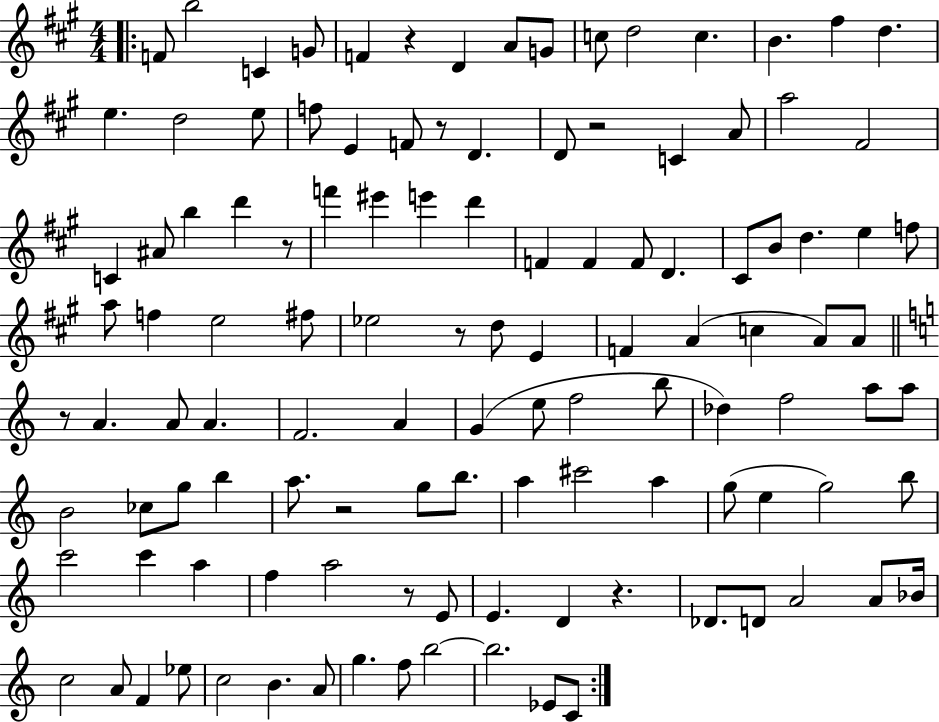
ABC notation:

X:1
T:
M:4/4
L:1/8
K:A
|: =F b4 =C2 =G | =F2 z2 D2 A =G | =c d4 =c3 | B3 f2 d3 |
e3 d4 e | =f E2 =F z D3 | D z4 =C2 A | a4 F4 |
=C2 ^A b2 d'2 z | =f'2 ^e'2 =e'2 d'2 | =F2 =F2 =F D3 | C B d3 e2 =f |
a =f2 e4 ^f | _e4 z d =E2 | =F2 (A2 =c2 A) A ||
K:C
z A3 A A3 | F6 A2 | (G2 e f4 b | _d2) f4 a a |
B4 _c g b2 | a3/2 z4 g b3/2 | a2 ^c'4 a2 | (g e2 g4) b |
c'4 c'2 a2 | f2 a4 z E | E3 D2 z3 | _D3/2 =D A4 A _B/2 |
c4 A F2 _e | c4 B3 A | g3 f b4- | b6 _E C :|